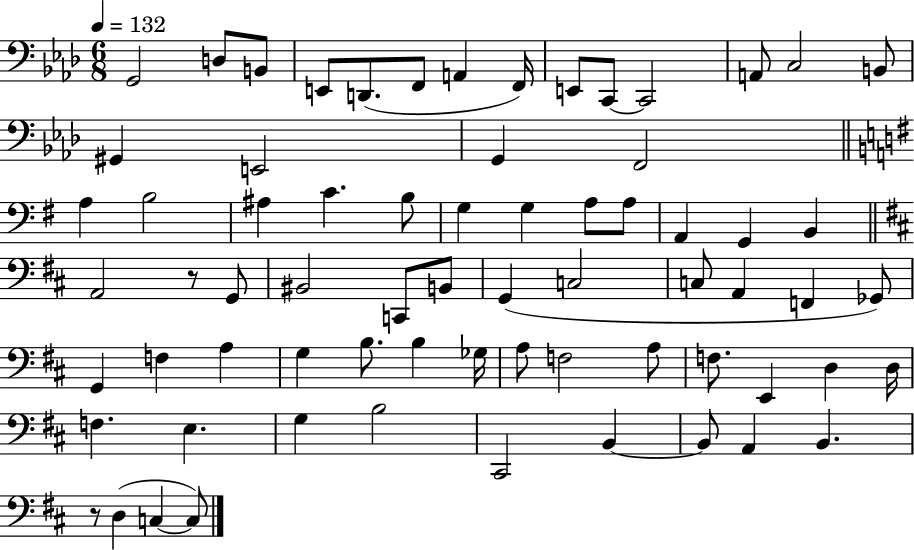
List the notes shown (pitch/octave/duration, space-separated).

G2/h D3/e B2/e E2/e D2/e. F2/e A2/q F2/s E2/e C2/e C2/h A2/e C3/h B2/e G#2/q E2/h G2/q F2/h A3/q B3/h A#3/q C4/q. B3/e G3/q G3/q A3/e A3/e A2/q G2/q B2/q A2/h R/e G2/e B#2/h C2/e B2/e G2/q C3/h C3/e A2/q F2/q Gb2/e G2/q F3/q A3/q G3/q B3/e. B3/q Gb3/s A3/e F3/h A3/e F3/e. E2/q D3/q D3/s F3/q. E3/q. G3/q B3/h C#2/h B2/q B2/e A2/q B2/q. R/e D3/q C3/q C3/e